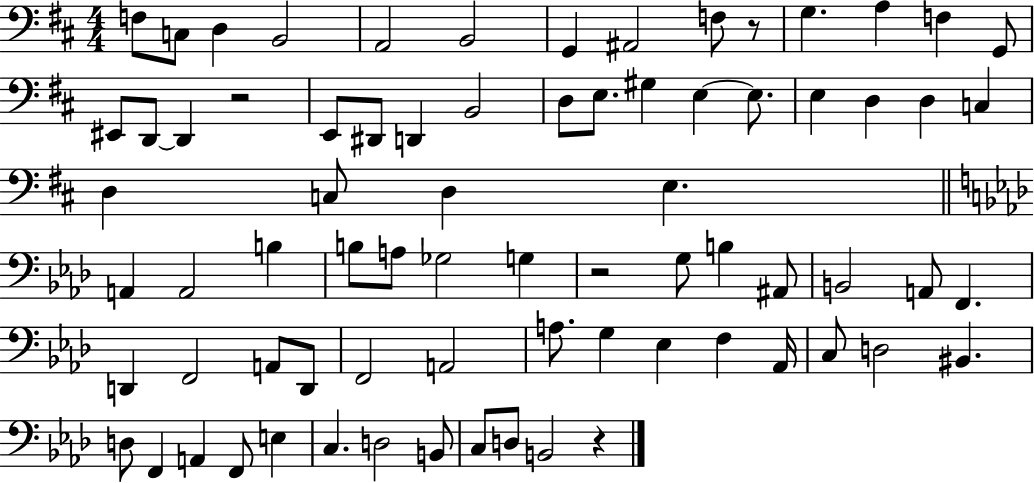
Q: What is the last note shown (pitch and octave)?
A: B2